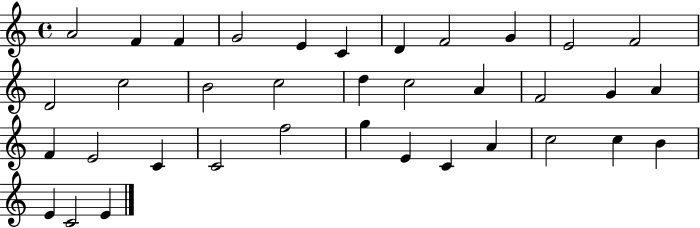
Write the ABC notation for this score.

X:1
T:
M:C
L:1/8
K:C
A4 F2 F2 | G4 E2 C2 | D2 F4 G2 | E4 F4 |
D4 c4 | B4 c4 | d2 c4 A2 | F4 G2 A2 |
F2 E4 C2 | C4 f4 | g2 E2 C2 A2 | c4 c2 B2 |
E2 C4 E2 |]